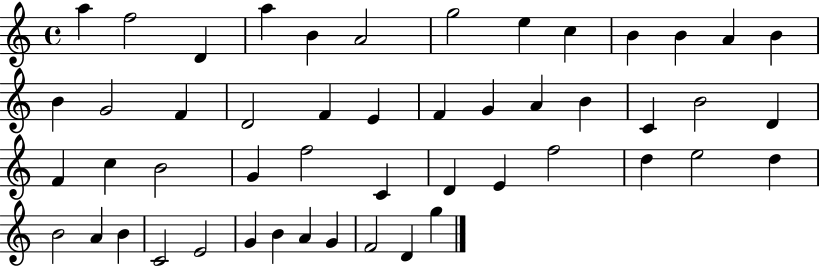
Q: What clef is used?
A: treble